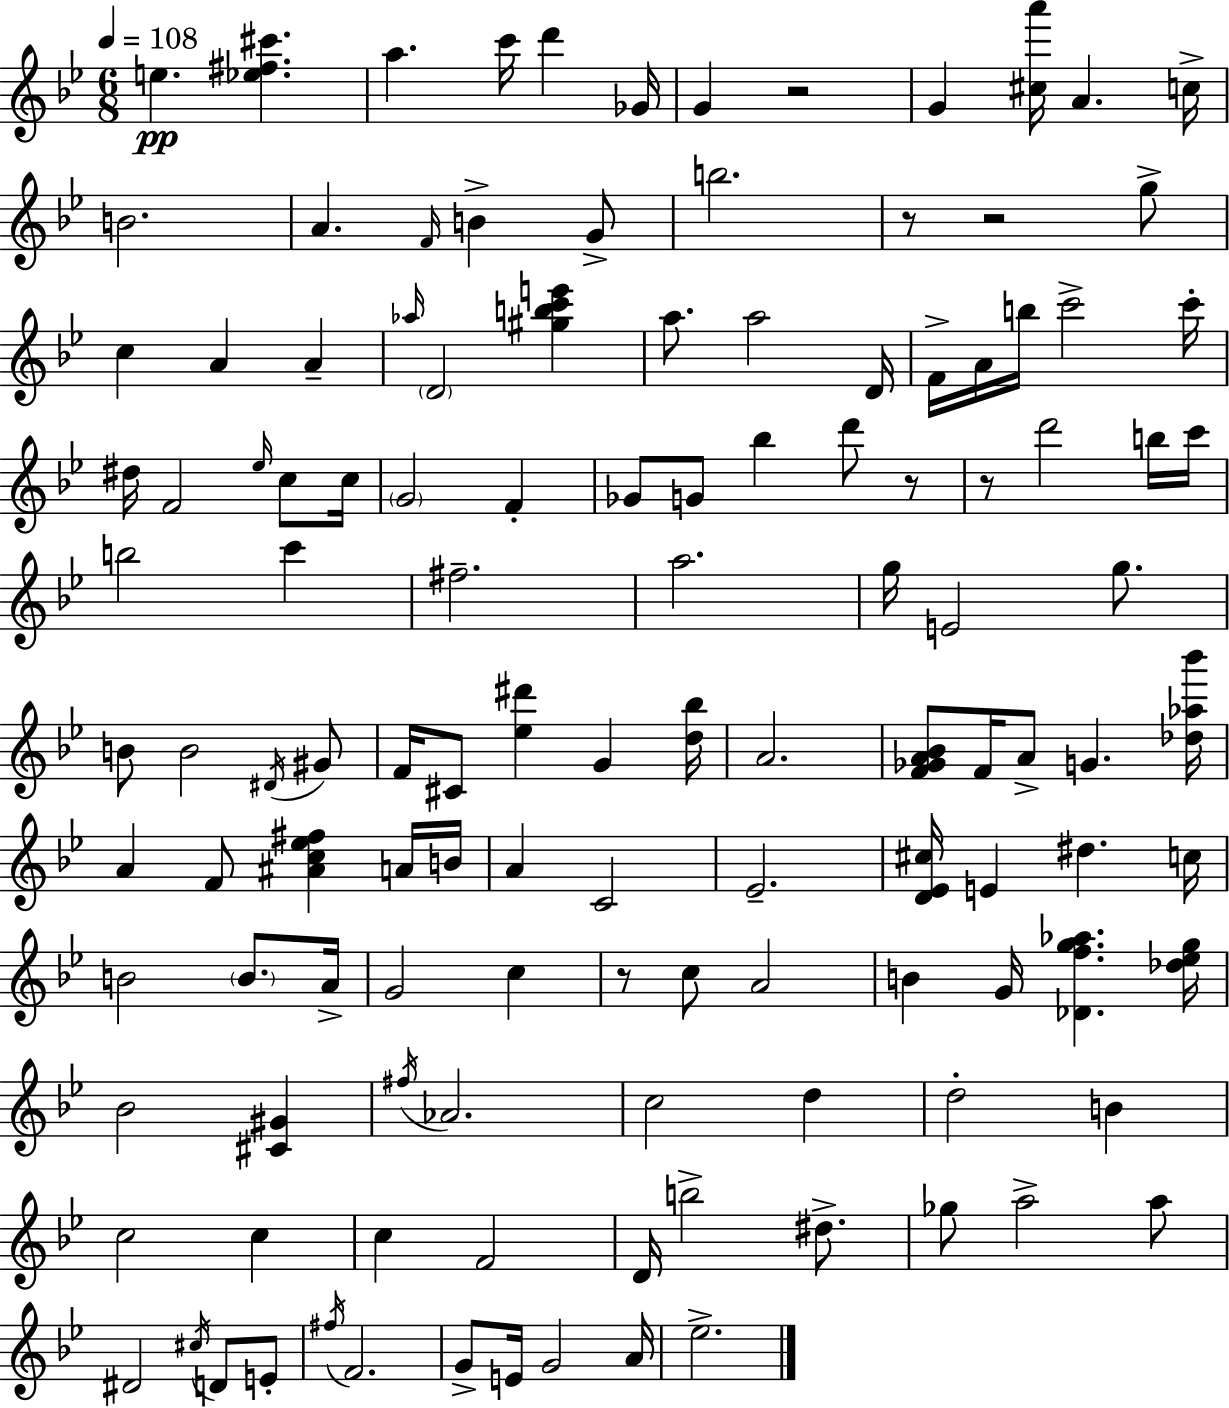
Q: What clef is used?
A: treble